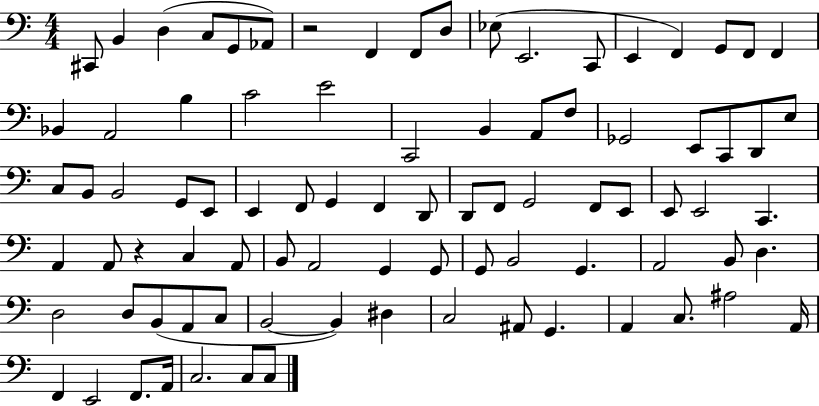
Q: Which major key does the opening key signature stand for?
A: C major